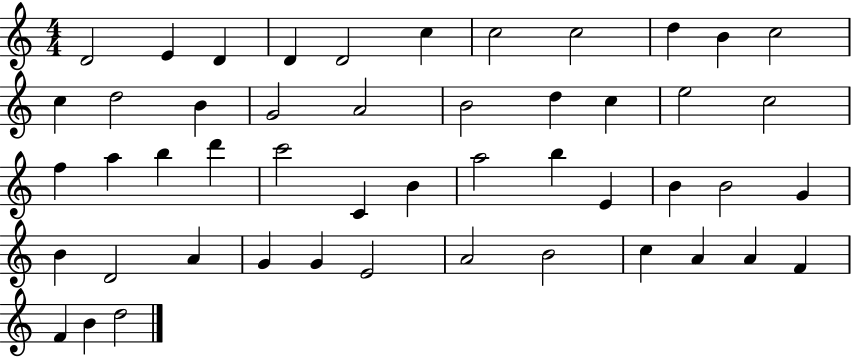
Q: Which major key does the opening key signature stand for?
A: C major